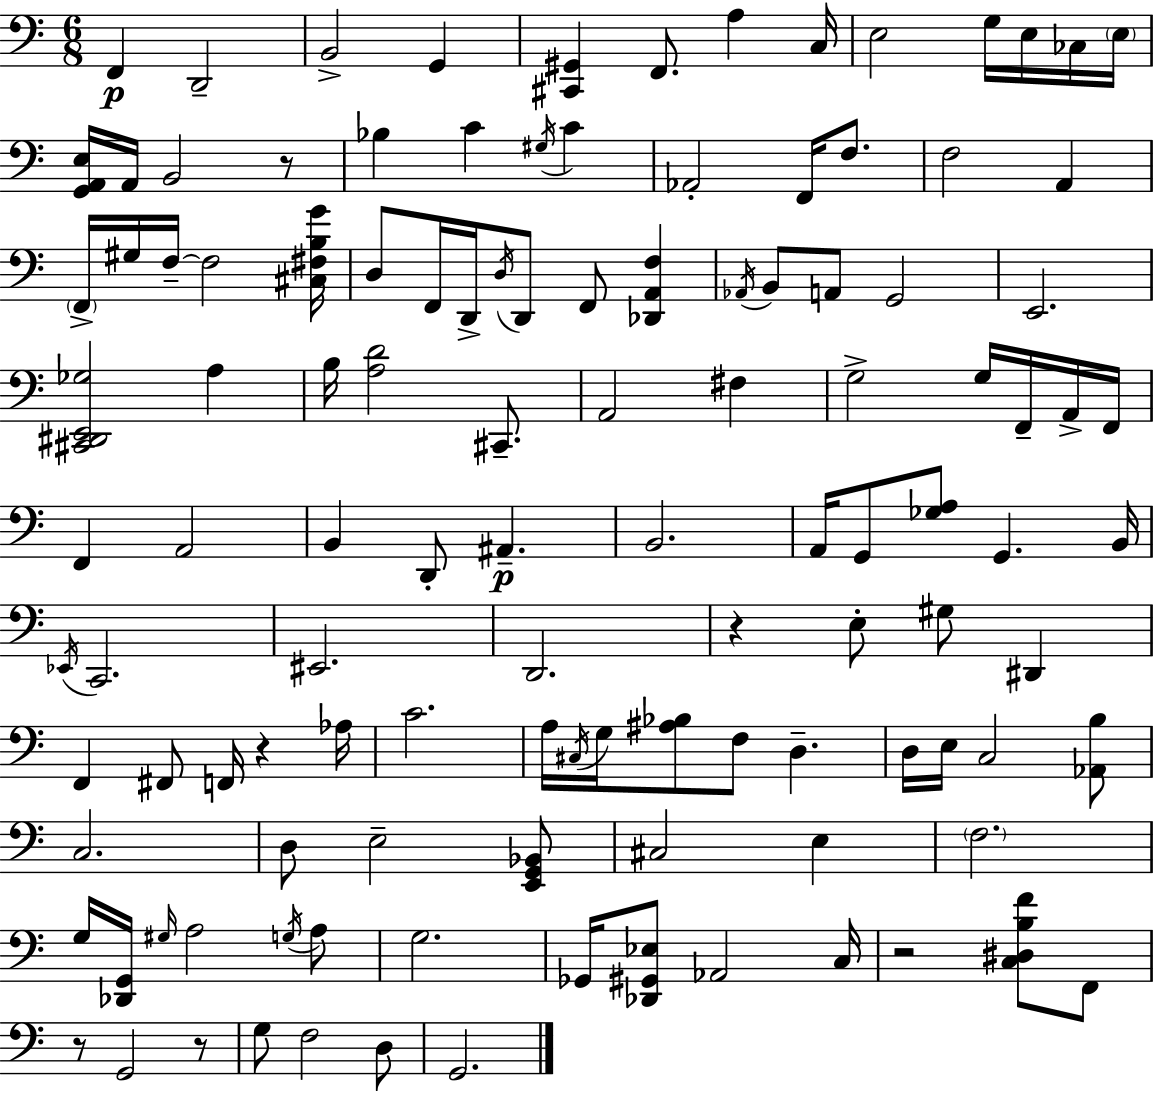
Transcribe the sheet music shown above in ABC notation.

X:1
T:
M:6/8
L:1/8
K:Am clef=bass
!p!F,,2 !tenuto!D,,4 | !accent!B,,4 G,,2 | [^C,,^G,,]2 F,,3/2 A,2 =C,/2 | E,4 G,/2 E,/2 _C,/2 E,/2 |
[G,,A,,E,]/2 A,,/2 B,,4 z | _B,2 C2 {/^G,/2} C2 | ._A,,4 F,,/2 F,3/2 | F,4 A,,2 |
!accent!F,,/2 ^G,/2 !tenuto!F,/2- F,4 [^C,^F,B,=G]/2 | D, F,,/2 !accent!D,,/2 {/D,/2} D,, F,, [_D,,A,,F,]2 | {/_A,,/2} B,, =A,, G,,4 | E,,6 |
[^C,,^D,,E,,_G,]4 A,2 | B,/2 [A,D]4 !tenuto!^C,,3/2 | A,,4 ^F,2 | !accent!G,4 G,/2 !tenuto!F,,/2 !accent!A,,/2 F,,/2 |
F,,2 A,,4 | B,,2 .D,, !p!!tenuto!^A,,3 | B,,6 | A,,/2 G,, [_G,A,] =G,,3 B,,/2 |
{/_E,,/2} C,,6 | ^E,,6 | D,,6 | z2 .E, ^G, ^D,,2 |
F,,2 ^F,, =F,,/2 z2 _A,/2 | C6 | A,/2 {/^C,/2} G,/2 [^A,_B,] F, !tenuto!D,3 | D,/2 E,/2 C,4 [_A,,B,] |
C,6 | D, !tenuto!E,4 [E,,G,,_B,,] | ^C,4 E,2 | F,6 |
G,/2 [_D,,G,,]/2 {^G,/2} A,4 {/=G,/2} A, | G,6 | _G,,/2 [_D,,^G,,_E,] _A,,4 C,/2 | z4 [C,^D,B,F] F,, |
z G,,4 z | G, F,4 D, | G,,6 |]